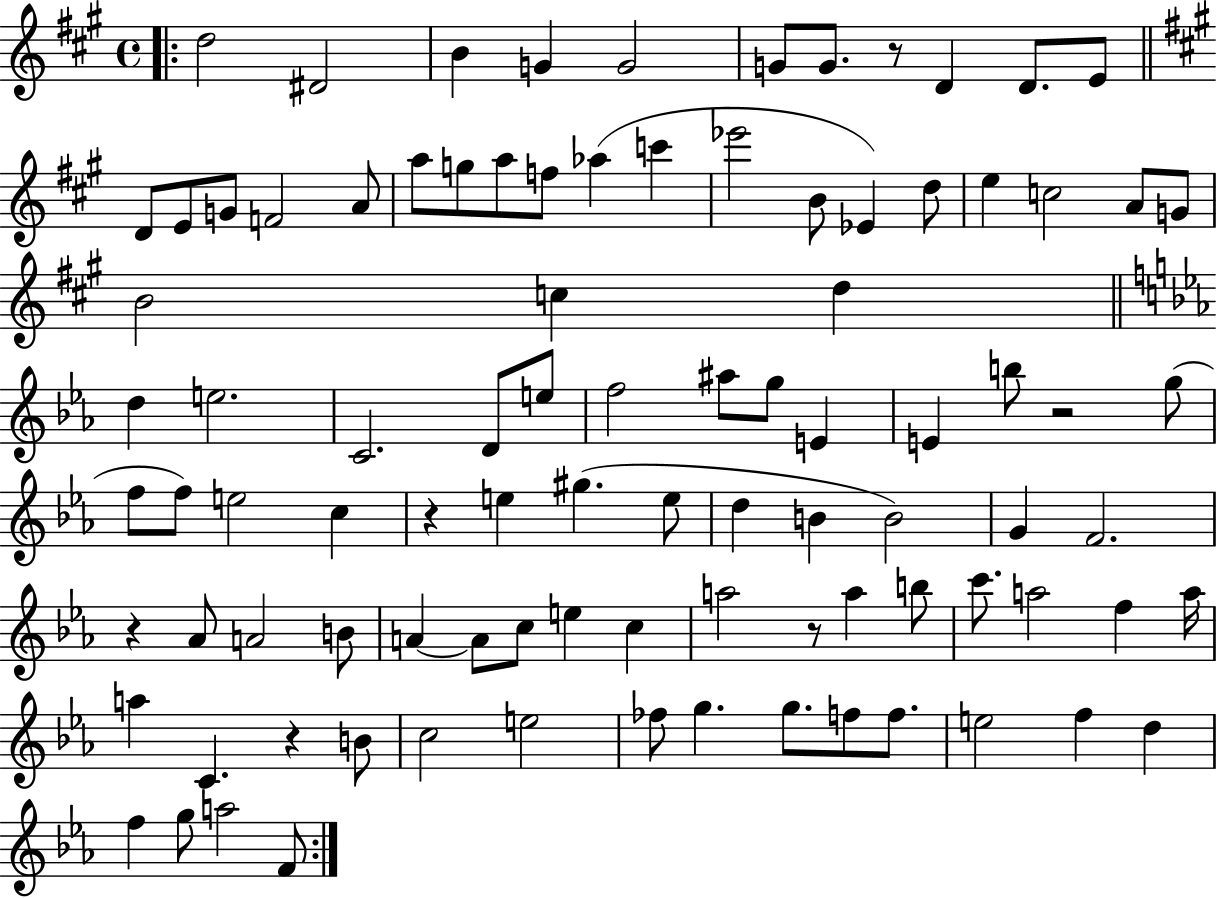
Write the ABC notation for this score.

X:1
T:
M:C
L:1/8
K:A
|: d4 ^D4 | B2 =G2 =G4 | =G =G3/2 z D2 D3/2 E ||
K:A
D E =G =F4 A | a =g a =f (_a2 =c'2 | _e'4 B _E2) d | e2 =c4 A =G |
B4 =c2 d2 ||
K:Eb
d2 =e6 | C6 D =e | f4 ^a g =E2 | =E2 =b z4 (g |
f f) =e4 c2 | z2 =e2 (^g3 =e | d2 =B2 =B4) | G2 F6 |
z2 A =A4 =B | =A2- =A c =e2 c2 | =a4 z =a2 =b | c'3/2 =a4 f2 =a/2 |
=a2 C3 z2 =B | c4 =e4 | _f g3 g3/2 =f =f3/2 | =e4 f2 d2 |
f2 g =a4 F :|